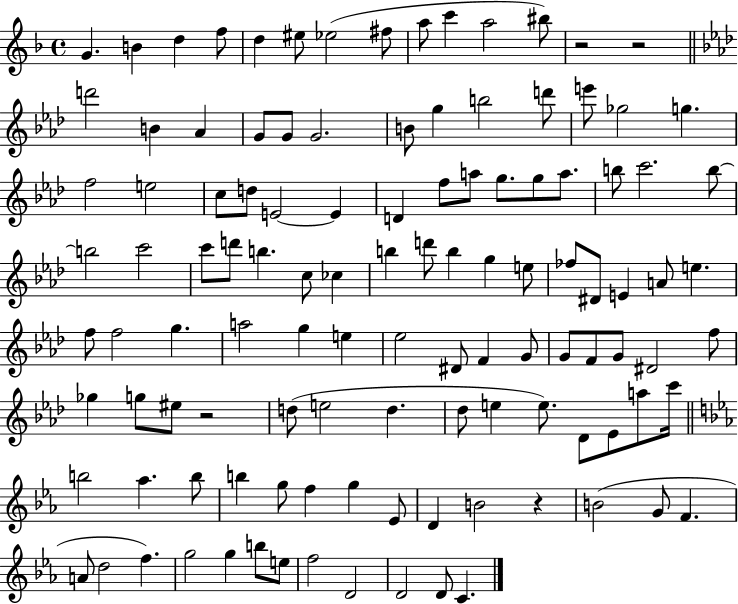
X:1
T:
M:C
L:1/8
K:F
G3 =B2 d2 f | d2 ^e (_e4 ^f | a c'2 a4 ^b) | z4 z4 ||
K:Ab
=d'4 =B2 A2 | G G G6 | =B g2 =b4 =d' | =e' _g4 =g3 |
f4 =e4 | c =d =E4- =E2 | =D2 f =a g3/2 g =a3/2 | =b c'6 =b- |
=b4 c'4 | c' =d' =b3 c _c2 | =b2 =d' =b2 g2 =e | _f ^D =E2 =A =e3 |
f f4 g3 | =a4 g2 =e2 | e4 ^D F2 G | G F G ^D4 f |
_g2 =g ^e z4 | (=d =e4 =d3 | d =e2 =e3/2) D _E =a c'/2 ||
K:Cm
=b4 a3 =b | =b2 g f2 g2 E | D2 =B4 z2 | (=B4 G F3 |
=A d4 f3) | g4 g2 =b =e | f4 D4 | D4 D C3 |]